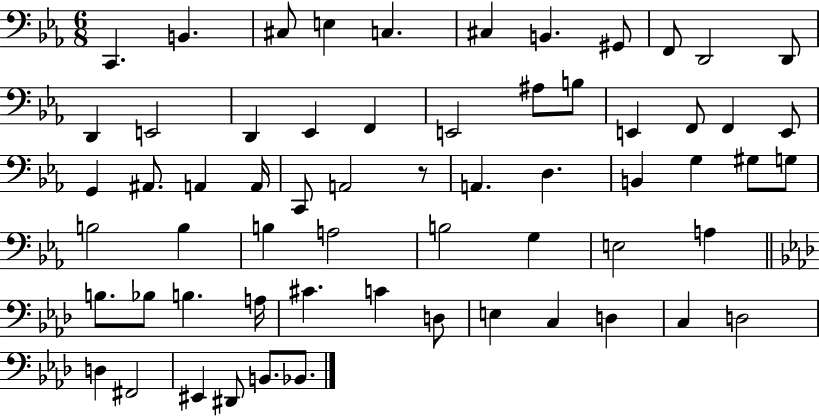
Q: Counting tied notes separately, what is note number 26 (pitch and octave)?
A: A2